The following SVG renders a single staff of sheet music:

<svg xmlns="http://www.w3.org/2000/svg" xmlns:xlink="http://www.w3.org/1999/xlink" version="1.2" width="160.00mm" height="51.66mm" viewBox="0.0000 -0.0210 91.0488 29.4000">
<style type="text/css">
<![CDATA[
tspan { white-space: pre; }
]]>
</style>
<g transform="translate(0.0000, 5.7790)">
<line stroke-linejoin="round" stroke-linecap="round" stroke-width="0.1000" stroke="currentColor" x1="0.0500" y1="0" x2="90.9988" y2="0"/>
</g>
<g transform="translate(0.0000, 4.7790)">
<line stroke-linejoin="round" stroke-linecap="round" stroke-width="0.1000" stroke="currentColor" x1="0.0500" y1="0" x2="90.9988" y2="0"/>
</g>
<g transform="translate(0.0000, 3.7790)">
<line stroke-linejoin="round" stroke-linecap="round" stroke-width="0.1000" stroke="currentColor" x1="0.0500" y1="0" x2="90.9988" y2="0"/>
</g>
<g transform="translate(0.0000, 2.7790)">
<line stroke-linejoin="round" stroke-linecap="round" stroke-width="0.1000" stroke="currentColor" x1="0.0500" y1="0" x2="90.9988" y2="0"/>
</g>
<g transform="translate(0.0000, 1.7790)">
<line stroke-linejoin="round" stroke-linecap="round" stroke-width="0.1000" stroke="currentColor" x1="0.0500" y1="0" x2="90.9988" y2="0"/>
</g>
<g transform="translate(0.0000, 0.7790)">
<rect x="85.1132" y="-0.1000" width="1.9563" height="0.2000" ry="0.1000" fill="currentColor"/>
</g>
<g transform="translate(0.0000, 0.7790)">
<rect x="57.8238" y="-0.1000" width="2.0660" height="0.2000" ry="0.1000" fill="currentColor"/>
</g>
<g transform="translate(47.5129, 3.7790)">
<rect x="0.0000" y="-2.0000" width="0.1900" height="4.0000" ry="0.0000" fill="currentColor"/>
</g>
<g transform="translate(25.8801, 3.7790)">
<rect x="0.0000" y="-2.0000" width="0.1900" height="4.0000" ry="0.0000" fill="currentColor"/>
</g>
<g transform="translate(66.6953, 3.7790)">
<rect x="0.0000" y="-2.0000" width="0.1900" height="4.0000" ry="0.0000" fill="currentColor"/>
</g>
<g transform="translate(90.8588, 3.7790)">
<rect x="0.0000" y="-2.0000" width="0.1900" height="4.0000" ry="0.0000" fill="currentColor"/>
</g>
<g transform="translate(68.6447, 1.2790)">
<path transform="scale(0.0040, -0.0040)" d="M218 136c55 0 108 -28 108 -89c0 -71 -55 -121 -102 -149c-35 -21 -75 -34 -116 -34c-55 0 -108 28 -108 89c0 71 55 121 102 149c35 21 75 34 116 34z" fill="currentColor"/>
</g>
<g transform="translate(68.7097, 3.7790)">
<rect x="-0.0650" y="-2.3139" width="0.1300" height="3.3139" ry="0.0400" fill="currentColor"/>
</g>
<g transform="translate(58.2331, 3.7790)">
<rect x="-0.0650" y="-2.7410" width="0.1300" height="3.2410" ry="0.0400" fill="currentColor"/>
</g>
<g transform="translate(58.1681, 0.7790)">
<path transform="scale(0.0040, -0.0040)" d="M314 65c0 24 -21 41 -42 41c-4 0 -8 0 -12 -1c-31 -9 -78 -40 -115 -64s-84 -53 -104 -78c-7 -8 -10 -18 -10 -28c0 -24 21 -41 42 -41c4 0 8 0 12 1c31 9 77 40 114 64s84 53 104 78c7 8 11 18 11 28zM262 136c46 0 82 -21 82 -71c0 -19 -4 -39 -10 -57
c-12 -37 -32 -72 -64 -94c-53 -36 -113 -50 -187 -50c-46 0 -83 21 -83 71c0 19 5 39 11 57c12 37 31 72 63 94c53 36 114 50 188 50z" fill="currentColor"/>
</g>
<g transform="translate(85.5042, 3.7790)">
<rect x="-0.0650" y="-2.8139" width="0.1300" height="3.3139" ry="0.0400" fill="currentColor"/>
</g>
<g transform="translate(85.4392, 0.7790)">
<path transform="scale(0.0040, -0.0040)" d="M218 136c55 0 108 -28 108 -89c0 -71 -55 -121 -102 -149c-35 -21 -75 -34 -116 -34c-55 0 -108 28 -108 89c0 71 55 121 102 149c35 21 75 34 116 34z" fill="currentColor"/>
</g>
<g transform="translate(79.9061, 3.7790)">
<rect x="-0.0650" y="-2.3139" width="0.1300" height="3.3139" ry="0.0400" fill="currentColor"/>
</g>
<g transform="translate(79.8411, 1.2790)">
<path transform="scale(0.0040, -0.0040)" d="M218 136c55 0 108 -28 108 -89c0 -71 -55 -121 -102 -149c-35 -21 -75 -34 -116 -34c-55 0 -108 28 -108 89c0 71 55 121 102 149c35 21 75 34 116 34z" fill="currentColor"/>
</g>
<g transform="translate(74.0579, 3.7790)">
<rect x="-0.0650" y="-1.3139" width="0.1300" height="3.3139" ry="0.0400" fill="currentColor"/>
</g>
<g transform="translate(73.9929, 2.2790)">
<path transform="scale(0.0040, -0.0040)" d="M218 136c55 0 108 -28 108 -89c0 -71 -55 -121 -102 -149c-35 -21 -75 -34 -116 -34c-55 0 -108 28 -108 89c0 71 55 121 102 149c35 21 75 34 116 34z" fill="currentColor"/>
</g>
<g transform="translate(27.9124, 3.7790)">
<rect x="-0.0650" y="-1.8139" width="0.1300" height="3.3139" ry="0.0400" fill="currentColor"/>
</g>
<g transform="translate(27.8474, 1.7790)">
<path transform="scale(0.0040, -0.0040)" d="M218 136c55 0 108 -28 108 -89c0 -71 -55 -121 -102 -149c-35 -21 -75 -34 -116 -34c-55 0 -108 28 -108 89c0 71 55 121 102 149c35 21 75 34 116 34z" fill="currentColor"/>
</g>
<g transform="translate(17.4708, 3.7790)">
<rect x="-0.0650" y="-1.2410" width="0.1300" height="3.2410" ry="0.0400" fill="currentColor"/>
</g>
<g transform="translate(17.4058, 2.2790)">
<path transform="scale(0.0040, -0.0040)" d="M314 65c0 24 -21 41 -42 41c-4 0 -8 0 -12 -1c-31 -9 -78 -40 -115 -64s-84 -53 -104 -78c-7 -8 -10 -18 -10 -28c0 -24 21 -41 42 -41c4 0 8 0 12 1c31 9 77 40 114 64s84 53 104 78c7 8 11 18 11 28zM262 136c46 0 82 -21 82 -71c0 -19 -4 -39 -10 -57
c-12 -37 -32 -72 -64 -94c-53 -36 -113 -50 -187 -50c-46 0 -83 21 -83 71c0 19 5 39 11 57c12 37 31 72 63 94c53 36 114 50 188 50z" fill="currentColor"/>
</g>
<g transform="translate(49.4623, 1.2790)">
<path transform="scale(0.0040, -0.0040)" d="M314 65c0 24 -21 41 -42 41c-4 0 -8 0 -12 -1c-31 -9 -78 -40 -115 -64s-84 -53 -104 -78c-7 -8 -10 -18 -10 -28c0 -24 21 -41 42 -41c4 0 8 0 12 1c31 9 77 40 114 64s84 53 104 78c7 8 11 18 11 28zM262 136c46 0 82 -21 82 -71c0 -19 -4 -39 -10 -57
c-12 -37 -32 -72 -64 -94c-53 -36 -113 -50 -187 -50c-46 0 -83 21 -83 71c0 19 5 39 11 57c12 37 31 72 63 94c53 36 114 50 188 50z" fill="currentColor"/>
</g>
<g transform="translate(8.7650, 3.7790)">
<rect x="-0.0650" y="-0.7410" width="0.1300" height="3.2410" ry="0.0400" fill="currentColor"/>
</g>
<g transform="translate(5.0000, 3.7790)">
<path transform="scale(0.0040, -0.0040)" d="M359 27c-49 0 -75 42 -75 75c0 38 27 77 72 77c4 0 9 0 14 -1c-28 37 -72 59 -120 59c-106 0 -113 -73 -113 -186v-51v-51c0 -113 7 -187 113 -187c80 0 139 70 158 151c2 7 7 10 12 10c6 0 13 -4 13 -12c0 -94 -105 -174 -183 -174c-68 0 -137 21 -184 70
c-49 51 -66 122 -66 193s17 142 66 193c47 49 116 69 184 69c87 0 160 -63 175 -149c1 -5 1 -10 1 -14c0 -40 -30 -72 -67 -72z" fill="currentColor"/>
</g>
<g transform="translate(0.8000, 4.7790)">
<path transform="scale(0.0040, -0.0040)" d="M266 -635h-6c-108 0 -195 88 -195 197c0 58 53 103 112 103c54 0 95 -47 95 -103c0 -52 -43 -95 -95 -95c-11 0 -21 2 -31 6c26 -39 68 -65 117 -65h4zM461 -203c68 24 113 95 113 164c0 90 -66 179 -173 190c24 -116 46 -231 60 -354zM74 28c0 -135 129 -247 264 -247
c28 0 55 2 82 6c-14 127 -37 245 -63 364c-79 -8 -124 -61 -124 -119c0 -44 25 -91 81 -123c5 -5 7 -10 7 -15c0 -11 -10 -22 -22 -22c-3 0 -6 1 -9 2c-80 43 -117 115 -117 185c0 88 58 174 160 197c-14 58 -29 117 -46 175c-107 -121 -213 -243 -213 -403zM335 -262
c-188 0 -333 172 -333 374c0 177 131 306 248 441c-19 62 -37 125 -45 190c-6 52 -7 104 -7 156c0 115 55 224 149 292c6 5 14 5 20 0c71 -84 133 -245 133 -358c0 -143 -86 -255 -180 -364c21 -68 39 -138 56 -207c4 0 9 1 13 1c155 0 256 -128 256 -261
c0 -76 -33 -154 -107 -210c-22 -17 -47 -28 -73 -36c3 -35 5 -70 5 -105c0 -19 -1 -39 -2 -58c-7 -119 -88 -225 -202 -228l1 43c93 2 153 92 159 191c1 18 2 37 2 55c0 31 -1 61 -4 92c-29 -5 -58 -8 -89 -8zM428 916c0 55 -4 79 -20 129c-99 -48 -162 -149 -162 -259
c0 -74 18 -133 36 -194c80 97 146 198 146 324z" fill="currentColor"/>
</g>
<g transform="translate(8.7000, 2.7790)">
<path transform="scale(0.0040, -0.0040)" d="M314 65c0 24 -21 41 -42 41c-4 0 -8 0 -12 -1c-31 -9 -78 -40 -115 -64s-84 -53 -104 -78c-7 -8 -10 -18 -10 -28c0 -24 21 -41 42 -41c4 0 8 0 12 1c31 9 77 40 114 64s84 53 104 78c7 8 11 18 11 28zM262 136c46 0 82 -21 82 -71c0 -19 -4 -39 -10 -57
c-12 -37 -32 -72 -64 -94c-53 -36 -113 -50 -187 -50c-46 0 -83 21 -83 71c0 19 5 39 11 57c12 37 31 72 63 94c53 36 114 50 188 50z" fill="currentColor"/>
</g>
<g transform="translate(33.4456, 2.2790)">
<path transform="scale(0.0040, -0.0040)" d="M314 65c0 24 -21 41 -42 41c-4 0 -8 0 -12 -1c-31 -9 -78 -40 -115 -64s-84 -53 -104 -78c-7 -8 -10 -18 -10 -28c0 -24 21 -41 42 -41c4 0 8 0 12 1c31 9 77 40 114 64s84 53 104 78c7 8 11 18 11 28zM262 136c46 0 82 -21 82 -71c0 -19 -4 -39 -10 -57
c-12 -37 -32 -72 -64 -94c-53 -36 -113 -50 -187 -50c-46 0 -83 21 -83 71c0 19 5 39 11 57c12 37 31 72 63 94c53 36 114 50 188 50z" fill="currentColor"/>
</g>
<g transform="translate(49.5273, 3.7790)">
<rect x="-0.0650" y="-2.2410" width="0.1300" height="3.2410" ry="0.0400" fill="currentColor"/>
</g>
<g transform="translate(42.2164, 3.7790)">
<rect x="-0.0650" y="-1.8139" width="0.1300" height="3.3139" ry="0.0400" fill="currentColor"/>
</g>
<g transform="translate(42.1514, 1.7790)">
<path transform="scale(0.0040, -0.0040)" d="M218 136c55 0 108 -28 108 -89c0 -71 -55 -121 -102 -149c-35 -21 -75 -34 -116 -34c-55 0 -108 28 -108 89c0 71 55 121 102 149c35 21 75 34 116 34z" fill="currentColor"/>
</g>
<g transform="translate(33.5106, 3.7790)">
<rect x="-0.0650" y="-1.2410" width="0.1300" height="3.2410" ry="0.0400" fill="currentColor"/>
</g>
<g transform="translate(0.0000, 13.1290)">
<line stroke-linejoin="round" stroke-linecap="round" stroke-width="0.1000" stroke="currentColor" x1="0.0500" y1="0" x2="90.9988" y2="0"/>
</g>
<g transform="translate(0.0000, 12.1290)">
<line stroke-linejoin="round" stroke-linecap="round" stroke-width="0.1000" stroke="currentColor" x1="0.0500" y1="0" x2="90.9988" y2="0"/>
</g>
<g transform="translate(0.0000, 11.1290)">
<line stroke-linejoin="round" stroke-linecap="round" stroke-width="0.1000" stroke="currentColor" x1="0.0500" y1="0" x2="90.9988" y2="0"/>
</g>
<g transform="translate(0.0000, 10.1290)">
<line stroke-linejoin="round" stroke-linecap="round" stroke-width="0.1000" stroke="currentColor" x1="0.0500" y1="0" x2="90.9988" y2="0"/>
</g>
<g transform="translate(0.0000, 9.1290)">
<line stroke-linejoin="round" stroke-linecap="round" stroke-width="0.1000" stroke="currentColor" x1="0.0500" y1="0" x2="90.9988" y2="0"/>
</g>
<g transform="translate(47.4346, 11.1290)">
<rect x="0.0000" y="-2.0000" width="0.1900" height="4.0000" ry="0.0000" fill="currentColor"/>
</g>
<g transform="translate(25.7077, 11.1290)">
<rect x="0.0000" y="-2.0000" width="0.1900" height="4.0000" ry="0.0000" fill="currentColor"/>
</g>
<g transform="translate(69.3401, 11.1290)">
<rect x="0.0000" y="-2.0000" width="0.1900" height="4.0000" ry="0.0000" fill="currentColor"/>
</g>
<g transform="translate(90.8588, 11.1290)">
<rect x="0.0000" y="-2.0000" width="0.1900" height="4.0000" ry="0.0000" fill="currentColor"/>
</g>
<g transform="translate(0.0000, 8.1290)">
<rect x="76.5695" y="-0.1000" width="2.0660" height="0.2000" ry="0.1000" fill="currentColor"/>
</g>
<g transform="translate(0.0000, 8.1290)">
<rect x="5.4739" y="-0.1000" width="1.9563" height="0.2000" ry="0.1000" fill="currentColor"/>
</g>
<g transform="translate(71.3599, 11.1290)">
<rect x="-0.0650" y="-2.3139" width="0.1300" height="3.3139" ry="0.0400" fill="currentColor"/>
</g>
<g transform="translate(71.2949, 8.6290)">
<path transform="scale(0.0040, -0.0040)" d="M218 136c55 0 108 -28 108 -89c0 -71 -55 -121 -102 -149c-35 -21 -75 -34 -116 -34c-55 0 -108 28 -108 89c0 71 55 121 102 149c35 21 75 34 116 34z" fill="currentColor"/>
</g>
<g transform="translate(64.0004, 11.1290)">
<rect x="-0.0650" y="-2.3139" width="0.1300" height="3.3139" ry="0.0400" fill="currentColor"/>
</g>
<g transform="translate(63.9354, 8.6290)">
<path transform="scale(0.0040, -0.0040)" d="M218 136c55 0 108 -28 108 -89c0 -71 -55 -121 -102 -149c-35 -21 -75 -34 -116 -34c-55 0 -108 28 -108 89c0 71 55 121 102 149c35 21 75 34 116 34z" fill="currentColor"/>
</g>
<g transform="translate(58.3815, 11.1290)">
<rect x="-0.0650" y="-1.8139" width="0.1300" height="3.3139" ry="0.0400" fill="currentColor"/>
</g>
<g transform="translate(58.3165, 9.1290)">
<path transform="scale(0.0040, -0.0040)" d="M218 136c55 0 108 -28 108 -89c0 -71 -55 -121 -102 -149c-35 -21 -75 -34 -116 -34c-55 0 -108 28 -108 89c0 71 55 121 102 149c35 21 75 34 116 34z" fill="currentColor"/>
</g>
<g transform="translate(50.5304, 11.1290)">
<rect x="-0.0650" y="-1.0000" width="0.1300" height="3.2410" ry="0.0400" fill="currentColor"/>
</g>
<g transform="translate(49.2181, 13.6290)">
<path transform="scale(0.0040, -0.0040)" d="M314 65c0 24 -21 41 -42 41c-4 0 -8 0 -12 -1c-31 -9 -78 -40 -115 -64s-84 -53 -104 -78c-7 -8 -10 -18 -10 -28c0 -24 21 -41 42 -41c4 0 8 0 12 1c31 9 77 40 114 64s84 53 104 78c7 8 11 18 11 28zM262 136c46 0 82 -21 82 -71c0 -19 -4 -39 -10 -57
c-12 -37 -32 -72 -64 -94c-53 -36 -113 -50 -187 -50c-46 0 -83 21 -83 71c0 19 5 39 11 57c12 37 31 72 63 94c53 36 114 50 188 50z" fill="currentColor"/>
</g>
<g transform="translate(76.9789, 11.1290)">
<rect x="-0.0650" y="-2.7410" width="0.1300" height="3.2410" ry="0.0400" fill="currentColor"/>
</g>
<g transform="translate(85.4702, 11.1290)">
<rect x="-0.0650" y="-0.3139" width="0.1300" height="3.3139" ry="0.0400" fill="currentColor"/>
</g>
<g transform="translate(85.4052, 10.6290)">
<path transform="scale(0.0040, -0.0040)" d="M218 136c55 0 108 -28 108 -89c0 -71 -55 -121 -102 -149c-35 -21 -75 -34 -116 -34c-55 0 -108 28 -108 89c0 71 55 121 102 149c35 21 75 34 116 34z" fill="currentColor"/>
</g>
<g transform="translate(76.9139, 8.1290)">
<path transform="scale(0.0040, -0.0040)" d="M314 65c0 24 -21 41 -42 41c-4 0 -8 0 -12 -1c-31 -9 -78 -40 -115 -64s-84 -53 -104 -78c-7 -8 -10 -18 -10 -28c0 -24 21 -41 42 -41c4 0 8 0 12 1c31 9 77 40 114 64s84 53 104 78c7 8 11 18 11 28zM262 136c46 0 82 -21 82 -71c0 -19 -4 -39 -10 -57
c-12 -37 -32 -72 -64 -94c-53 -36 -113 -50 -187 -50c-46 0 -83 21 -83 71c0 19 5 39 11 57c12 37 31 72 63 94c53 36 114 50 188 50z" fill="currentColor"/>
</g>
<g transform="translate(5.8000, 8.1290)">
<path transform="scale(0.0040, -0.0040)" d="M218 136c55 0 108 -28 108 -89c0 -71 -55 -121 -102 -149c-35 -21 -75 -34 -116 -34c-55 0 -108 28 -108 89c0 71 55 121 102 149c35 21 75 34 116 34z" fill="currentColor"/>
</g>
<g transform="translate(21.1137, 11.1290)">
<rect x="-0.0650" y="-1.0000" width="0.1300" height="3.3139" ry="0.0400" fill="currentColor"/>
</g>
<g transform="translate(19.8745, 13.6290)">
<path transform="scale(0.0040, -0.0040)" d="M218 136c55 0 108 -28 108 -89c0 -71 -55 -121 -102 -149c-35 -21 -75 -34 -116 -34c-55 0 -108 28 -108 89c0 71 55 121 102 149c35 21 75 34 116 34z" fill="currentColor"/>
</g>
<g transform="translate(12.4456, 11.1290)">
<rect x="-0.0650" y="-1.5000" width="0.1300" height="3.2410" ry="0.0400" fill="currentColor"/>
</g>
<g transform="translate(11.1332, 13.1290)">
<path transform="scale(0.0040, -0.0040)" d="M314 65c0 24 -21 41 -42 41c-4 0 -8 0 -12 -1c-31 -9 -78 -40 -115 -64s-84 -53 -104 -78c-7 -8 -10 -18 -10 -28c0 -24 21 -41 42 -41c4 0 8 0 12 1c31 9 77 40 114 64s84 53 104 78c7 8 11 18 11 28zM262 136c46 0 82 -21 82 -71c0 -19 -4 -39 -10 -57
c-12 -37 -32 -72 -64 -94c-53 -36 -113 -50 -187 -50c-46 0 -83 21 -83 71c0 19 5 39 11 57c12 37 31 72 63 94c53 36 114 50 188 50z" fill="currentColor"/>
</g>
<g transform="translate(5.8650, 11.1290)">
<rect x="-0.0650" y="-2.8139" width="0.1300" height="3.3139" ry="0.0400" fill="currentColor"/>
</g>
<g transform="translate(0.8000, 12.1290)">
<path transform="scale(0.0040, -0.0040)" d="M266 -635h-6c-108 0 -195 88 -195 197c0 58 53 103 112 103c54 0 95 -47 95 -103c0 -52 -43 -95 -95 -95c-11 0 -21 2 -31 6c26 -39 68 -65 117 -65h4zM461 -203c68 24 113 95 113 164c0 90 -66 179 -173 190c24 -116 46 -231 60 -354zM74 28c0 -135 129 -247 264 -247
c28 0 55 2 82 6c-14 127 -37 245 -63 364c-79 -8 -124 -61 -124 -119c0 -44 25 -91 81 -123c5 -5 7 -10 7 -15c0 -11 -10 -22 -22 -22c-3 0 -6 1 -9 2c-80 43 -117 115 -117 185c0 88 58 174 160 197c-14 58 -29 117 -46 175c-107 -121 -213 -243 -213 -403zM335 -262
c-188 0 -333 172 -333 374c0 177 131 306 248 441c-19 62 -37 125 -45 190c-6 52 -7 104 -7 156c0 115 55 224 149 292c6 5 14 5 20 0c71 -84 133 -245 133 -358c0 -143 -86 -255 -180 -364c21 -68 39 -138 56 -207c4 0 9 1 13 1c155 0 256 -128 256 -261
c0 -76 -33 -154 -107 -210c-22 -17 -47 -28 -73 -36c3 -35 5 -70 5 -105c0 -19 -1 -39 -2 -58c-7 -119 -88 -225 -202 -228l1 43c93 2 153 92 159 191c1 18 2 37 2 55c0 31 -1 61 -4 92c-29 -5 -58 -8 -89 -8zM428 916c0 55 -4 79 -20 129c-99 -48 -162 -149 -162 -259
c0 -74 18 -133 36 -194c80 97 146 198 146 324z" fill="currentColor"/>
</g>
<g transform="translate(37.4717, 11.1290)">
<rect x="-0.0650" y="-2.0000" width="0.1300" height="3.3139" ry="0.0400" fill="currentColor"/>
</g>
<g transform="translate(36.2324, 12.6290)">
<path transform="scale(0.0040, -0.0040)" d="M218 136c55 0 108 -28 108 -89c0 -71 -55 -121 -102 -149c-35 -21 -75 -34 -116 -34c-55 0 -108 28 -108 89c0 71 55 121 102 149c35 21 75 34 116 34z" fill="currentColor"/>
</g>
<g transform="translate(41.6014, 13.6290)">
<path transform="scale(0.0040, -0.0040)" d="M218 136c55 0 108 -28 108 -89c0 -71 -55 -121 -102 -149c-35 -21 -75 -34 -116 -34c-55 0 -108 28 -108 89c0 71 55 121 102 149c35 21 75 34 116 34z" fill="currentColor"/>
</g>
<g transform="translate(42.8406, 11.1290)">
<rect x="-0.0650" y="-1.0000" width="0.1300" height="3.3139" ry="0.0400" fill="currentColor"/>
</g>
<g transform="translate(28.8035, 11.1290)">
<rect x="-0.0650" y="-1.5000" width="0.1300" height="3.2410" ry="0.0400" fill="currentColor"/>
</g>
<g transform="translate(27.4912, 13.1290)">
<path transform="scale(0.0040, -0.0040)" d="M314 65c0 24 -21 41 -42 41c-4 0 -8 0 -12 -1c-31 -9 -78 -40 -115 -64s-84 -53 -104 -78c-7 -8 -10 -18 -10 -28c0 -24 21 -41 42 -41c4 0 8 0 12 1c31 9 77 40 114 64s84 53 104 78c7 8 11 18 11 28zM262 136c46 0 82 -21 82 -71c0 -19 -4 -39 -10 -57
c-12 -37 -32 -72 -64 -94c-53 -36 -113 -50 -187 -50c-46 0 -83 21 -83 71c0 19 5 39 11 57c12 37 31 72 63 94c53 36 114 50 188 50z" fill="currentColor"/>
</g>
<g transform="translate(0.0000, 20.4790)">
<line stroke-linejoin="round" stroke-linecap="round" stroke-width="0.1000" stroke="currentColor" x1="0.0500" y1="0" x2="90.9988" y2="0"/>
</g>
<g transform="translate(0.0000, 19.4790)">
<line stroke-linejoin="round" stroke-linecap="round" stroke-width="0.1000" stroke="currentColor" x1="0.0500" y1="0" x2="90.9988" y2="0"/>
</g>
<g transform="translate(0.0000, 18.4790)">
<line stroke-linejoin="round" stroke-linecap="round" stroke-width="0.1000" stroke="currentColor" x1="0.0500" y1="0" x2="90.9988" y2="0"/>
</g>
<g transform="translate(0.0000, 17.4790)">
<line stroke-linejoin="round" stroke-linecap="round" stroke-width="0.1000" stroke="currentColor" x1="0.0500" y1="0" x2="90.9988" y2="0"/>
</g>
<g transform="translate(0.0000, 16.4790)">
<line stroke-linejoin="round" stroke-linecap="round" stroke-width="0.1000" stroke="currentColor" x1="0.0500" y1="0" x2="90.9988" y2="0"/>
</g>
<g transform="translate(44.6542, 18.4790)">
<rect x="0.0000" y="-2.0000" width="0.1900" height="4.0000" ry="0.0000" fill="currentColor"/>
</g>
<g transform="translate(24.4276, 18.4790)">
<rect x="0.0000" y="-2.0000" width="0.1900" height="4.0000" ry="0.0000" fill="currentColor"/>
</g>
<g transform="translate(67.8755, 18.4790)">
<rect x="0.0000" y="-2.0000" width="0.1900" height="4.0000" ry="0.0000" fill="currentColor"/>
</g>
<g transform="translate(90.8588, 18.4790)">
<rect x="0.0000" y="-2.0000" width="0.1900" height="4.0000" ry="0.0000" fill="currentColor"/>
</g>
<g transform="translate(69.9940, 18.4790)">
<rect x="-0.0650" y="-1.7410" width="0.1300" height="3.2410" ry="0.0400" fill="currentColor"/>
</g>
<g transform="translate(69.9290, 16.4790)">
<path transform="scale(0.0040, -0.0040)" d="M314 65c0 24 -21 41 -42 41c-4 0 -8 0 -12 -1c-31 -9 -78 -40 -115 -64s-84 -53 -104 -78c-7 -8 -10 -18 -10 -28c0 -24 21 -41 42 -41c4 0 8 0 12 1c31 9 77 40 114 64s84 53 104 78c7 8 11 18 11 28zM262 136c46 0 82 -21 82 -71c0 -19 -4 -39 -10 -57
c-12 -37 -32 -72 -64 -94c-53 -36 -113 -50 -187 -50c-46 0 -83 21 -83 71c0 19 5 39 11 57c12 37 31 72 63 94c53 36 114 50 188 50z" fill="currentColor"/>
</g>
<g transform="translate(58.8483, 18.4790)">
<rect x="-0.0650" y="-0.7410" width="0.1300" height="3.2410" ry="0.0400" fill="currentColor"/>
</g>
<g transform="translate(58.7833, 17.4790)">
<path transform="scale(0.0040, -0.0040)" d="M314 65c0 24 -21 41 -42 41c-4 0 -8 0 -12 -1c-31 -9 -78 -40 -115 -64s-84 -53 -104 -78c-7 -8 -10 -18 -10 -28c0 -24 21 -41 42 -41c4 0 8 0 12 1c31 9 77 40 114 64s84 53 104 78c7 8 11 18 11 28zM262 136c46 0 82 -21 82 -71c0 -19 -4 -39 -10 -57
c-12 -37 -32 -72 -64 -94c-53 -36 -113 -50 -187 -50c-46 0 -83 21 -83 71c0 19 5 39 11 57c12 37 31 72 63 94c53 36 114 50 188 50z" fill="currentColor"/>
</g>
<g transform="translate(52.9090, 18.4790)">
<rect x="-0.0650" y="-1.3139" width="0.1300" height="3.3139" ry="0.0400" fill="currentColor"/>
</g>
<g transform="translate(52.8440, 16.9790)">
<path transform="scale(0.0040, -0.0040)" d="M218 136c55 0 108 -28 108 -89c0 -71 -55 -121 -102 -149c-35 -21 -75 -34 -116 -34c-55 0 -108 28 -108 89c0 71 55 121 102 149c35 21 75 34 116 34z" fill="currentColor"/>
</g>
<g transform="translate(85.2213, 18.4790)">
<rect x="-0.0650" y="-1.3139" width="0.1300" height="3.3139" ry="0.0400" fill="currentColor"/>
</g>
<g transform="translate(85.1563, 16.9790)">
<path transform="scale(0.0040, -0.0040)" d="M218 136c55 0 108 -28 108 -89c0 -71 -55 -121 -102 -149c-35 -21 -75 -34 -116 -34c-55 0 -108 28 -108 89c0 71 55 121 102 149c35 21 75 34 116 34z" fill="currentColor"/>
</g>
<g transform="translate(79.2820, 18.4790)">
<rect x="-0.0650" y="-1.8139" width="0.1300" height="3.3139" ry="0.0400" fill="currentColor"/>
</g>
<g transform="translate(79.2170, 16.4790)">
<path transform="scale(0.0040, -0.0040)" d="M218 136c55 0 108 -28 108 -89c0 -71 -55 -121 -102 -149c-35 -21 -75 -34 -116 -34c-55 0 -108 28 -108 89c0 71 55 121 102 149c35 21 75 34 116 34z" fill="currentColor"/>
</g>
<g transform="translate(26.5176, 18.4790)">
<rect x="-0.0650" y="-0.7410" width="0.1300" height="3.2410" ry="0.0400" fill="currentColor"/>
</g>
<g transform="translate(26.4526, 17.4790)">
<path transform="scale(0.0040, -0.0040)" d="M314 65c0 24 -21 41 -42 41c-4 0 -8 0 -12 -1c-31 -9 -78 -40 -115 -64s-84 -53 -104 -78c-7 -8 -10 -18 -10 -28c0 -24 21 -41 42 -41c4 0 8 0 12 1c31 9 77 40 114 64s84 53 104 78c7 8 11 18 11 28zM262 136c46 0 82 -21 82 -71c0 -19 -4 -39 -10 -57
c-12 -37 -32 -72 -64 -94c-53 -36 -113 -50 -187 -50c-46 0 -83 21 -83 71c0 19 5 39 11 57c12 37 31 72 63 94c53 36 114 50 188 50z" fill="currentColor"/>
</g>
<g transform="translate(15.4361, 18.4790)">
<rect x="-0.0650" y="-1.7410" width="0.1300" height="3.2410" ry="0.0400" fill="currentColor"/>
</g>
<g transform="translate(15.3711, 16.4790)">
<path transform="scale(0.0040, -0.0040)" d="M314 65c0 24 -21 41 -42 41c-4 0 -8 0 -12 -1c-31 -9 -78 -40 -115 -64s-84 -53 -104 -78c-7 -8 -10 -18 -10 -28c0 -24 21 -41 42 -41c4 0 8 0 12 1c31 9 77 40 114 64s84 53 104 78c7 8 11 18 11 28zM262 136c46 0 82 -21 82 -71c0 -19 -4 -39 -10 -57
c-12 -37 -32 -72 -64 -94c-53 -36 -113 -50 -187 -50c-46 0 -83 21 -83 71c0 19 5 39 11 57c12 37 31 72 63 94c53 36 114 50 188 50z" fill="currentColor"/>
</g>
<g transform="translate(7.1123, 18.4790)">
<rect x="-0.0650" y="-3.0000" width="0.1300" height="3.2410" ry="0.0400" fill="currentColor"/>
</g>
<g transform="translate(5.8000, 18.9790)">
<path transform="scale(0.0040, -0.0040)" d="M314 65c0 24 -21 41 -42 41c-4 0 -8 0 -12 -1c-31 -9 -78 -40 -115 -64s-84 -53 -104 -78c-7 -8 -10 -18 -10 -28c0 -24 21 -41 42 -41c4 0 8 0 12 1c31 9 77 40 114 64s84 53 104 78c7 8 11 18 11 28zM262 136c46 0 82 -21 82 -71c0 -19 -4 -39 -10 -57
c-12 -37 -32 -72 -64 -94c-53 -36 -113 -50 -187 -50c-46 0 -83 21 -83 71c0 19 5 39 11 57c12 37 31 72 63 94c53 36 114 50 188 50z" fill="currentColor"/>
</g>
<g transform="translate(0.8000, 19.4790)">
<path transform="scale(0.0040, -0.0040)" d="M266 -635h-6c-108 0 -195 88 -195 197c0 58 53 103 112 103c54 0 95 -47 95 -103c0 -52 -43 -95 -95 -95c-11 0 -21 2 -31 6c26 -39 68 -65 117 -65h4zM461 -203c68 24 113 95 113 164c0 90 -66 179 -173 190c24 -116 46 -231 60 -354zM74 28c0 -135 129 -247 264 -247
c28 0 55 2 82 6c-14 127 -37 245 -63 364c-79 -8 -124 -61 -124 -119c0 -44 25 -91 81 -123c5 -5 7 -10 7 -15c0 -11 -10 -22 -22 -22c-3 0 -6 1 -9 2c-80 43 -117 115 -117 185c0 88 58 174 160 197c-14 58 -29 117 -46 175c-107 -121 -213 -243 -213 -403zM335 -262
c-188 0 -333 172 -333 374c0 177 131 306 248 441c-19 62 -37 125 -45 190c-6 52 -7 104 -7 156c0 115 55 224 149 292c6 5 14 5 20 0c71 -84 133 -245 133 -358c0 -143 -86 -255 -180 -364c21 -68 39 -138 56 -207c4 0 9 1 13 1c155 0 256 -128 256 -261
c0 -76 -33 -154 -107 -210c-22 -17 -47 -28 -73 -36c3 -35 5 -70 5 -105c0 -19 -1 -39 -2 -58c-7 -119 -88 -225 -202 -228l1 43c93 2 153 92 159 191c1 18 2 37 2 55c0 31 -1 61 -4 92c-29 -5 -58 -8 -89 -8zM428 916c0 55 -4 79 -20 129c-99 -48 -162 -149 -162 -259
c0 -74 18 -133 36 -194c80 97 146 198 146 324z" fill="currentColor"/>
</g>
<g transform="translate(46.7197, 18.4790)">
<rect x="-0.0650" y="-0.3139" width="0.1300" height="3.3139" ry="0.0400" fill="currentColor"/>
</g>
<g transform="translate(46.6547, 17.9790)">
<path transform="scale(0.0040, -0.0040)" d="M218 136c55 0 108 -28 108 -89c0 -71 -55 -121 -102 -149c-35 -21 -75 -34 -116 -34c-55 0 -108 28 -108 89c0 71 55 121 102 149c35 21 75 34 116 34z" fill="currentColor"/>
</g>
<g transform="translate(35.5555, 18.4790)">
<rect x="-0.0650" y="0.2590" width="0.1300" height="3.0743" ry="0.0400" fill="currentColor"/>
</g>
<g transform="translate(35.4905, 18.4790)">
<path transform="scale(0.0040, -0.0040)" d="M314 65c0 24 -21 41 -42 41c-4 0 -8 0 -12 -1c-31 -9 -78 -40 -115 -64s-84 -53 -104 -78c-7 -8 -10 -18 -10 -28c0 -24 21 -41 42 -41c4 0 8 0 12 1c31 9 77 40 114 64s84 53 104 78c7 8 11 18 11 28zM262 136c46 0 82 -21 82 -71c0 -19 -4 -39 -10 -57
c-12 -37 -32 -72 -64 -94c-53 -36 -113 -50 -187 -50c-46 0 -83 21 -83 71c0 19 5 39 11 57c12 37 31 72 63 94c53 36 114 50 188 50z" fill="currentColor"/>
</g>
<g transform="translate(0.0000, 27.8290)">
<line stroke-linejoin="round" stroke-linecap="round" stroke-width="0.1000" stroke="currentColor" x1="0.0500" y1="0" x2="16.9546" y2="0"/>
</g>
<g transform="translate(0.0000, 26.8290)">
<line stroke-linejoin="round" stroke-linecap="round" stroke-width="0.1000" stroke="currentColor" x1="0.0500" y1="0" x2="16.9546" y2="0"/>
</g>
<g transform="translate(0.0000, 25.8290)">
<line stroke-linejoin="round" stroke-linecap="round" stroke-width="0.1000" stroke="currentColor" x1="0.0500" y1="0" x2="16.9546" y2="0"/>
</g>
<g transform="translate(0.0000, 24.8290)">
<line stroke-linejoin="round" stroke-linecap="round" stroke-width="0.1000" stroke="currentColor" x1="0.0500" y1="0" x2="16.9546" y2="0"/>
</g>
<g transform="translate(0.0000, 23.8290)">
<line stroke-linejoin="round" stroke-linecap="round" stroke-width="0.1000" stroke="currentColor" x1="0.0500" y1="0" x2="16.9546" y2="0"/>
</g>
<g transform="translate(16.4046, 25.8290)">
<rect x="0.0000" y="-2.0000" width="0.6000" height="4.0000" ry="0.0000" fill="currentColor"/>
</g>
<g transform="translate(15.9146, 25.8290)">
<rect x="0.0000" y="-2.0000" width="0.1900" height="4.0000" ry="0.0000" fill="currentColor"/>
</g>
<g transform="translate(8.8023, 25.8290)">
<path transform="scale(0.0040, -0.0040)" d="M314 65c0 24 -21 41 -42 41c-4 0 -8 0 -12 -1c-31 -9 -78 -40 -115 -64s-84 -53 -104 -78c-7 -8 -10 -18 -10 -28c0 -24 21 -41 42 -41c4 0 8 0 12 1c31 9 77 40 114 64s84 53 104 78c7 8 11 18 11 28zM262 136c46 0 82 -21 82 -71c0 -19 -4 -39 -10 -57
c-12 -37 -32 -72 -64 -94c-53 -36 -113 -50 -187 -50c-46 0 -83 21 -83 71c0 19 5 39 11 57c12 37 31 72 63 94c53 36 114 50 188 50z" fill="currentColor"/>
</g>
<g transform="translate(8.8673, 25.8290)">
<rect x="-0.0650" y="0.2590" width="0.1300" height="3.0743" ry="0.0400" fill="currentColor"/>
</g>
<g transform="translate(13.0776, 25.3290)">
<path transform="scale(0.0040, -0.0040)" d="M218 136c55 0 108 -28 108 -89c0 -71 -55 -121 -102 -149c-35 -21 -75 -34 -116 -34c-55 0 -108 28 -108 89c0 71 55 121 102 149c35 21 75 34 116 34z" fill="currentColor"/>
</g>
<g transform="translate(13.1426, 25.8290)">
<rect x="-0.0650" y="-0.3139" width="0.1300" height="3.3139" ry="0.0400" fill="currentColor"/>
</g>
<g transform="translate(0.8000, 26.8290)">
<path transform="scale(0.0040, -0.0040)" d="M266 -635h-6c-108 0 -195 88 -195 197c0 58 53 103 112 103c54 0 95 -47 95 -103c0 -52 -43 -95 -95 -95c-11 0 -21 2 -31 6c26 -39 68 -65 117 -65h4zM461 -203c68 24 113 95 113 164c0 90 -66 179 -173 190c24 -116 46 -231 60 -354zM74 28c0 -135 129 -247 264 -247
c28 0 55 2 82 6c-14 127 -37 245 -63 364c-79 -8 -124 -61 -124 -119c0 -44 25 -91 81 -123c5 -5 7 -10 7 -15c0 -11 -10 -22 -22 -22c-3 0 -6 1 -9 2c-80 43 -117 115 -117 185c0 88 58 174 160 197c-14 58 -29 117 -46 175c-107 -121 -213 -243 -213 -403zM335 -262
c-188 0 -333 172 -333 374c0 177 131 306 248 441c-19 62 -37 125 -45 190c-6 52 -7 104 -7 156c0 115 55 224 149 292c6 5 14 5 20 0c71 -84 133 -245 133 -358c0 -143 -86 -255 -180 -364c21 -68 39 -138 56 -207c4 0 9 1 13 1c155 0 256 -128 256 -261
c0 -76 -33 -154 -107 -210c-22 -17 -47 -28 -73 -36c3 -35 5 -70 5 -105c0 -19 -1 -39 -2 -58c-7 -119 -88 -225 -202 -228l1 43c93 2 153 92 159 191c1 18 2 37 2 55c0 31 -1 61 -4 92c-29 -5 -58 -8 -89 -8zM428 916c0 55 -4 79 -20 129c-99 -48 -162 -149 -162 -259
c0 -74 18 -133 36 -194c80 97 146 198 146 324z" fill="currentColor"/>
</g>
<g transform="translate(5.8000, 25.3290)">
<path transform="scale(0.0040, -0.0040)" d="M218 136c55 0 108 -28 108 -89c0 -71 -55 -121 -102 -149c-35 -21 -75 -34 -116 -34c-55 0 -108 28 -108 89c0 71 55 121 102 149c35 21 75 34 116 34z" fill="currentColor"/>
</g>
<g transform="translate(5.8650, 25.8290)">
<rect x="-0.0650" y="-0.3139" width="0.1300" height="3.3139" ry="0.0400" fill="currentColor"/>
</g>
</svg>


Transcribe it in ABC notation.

X:1
T:
M:C
L:1/8
K:C
d4 e4 | f2 e4 f2 | g4 a4 | g2 e2 g2 a2 |
a2 E4 D2 | E4 F2 D2 | D4 f2 g2 | g2 a4 c2 |
A4 f4 | d4 B4 | c2 e2 d4 | f4 f2 e2 |
c2 B4 c2 |]